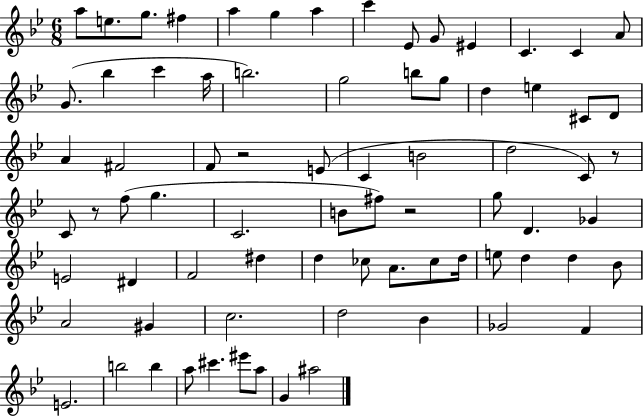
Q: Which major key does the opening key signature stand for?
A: Bb major